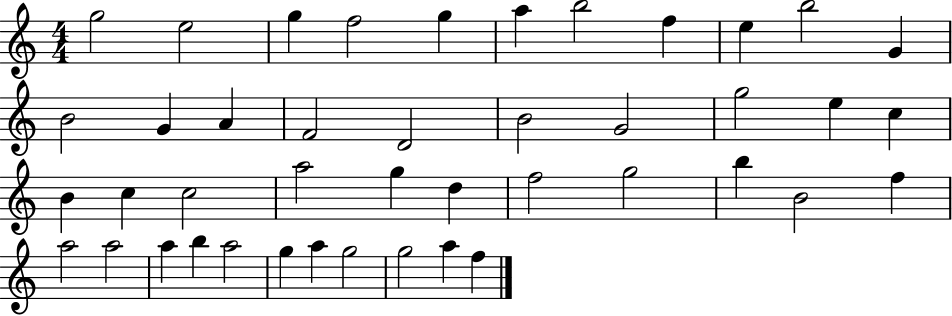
{
  \clef treble
  \numericTimeSignature
  \time 4/4
  \key c \major
  g''2 e''2 | g''4 f''2 g''4 | a''4 b''2 f''4 | e''4 b''2 g'4 | \break b'2 g'4 a'4 | f'2 d'2 | b'2 g'2 | g''2 e''4 c''4 | \break b'4 c''4 c''2 | a''2 g''4 d''4 | f''2 g''2 | b''4 b'2 f''4 | \break a''2 a''2 | a''4 b''4 a''2 | g''4 a''4 g''2 | g''2 a''4 f''4 | \break \bar "|."
}